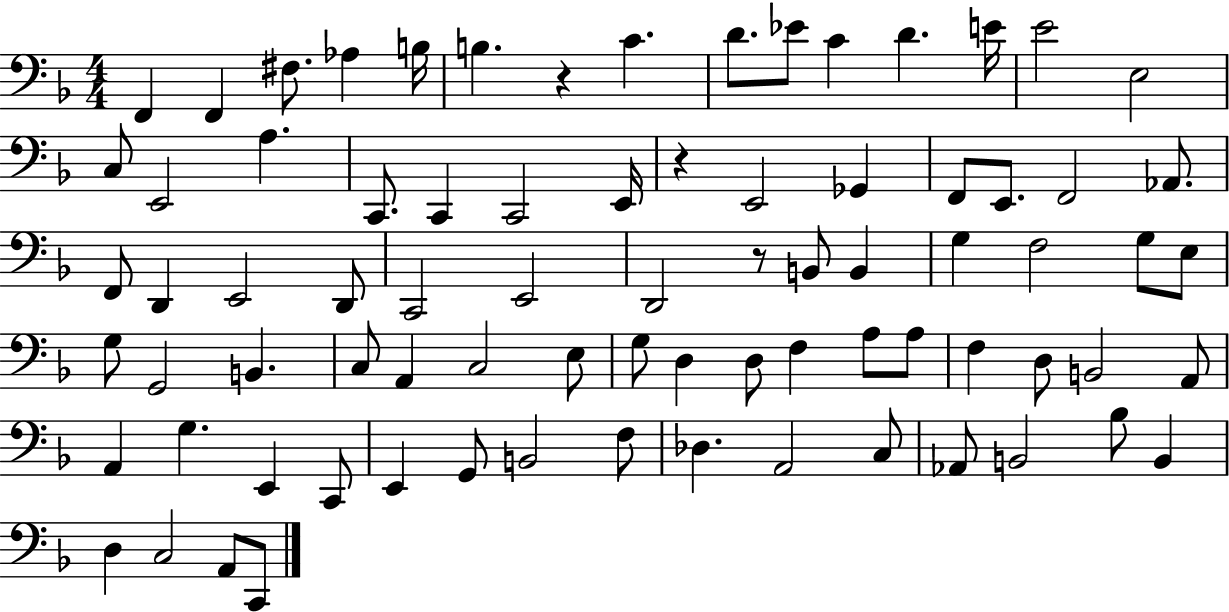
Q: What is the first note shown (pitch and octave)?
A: F2